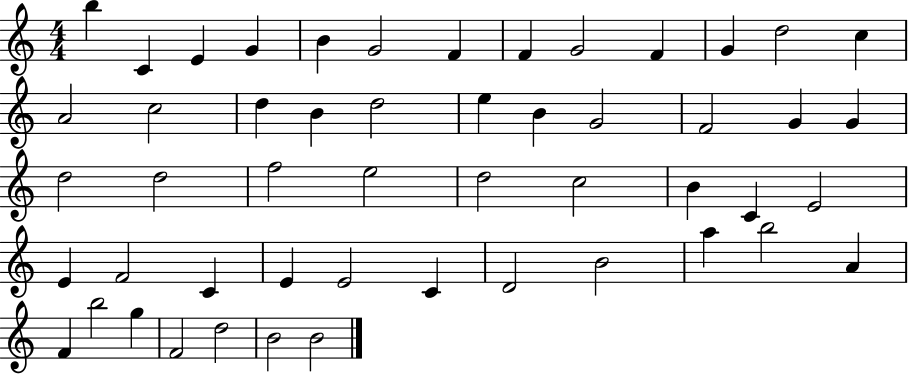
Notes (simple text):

B5/q C4/q E4/q G4/q B4/q G4/h F4/q F4/q G4/h F4/q G4/q D5/h C5/q A4/h C5/h D5/q B4/q D5/h E5/q B4/q G4/h F4/h G4/q G4/q D5/h D5/h F5/h E5/h D5/h C5/h B4/q C4/q E4/h E4/q F4/h C4/q E4/q E4/h C4/q D4/h B4/h A5/q B5/h A4/q F4/q B5/h G5/q F4/h D5/h B4/h B4/h